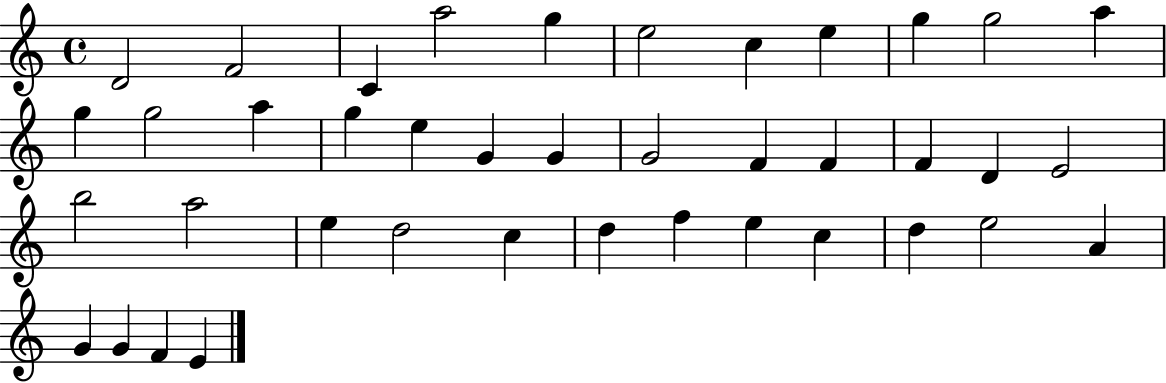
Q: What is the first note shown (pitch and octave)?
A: D4